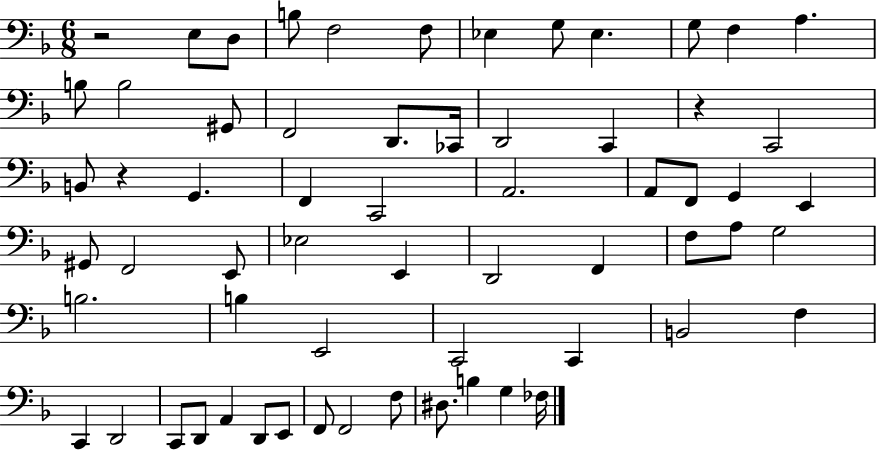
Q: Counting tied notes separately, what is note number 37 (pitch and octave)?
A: F3